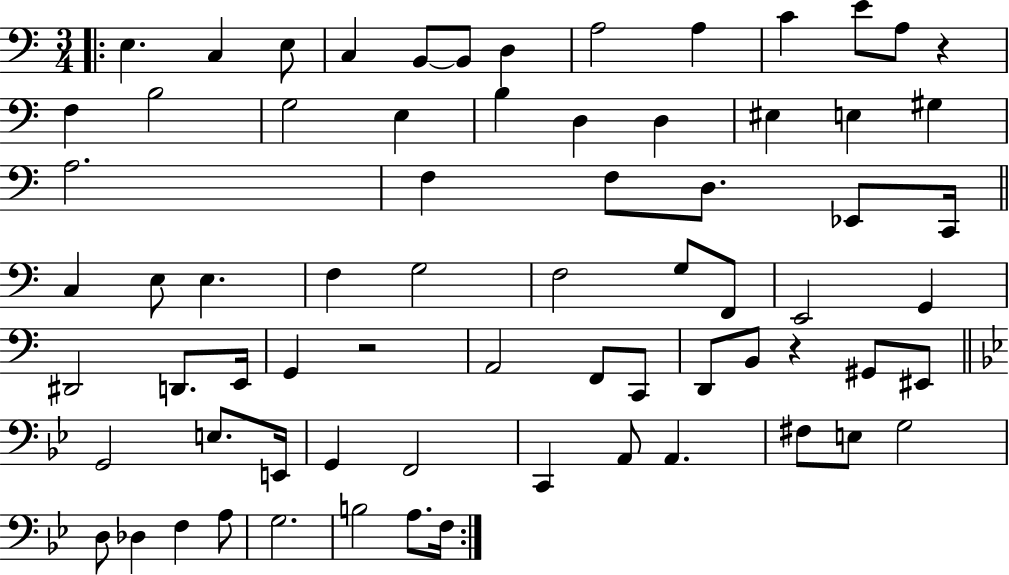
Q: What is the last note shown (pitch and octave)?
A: F3